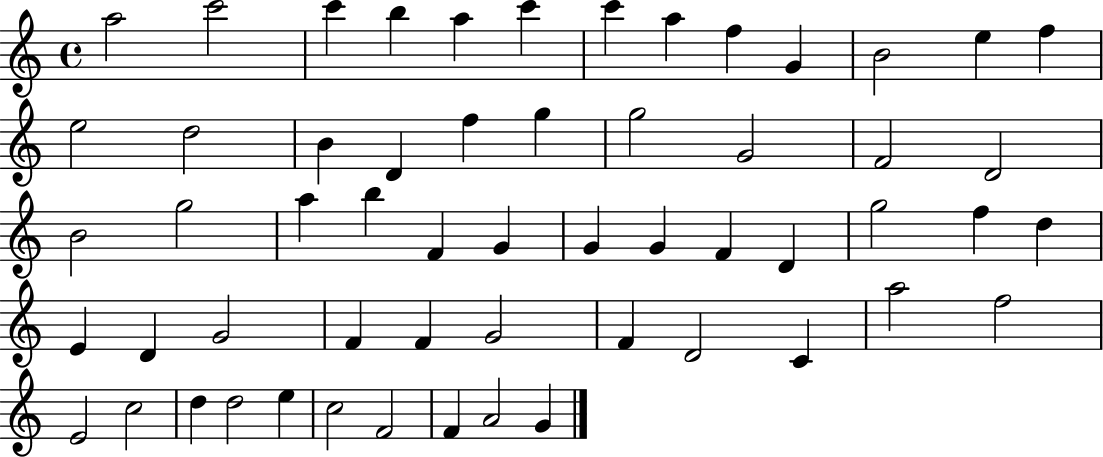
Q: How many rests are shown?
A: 0